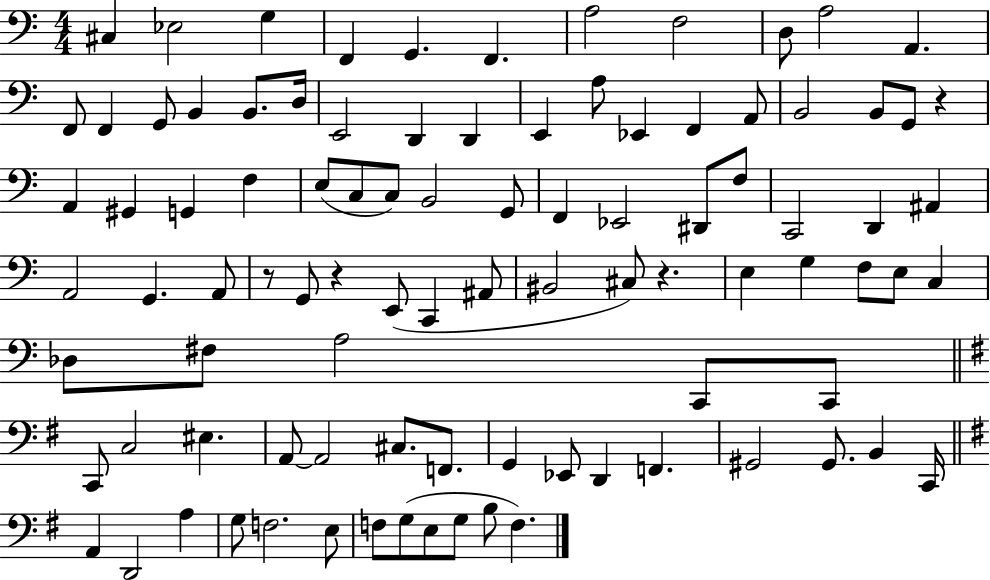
X:1
T:
M:4/4
L:1/8
K:C clef=bass
^C,2 _E,4 G,2 | F,,2 G,,3 F,,3 | A,4 F,4 | D, A,4 A,,3 |
F,, F,,2 G,, B,,2 B,,3/2 D,/2 | E,,4 D,,2 D,,2 | E,,2 A, _E,,2 F,,2 A,, | B,,4 B,, G,, z2 |
A,,2 ^G,,2 =G,,2 F,2 | (E, C, C,) B,,4 G,, | F,,2 _E,,4 ^D,, F, | C,,4 D,,2 ^A,,2 |
A,,4 G,,3 A,, | z G,, z2 (E,, C,,2 ^A,, | ^B,,4 ^C,) z3 | E,2 G,2 F, E, C,2 |
_D, ^F, A,4 C,, C,, ||
K:G clef=bass
C,, C,4 ^E,3 | A,,- A,,4 ^C,3/2 =F,,3/2 | G,,2 _E,, D,,2 =F,,3 | ^G,,4 ^G,,3/2 B,,2 C,,/2 ||
K:G clef=bass
A,,2 D,,4 A,2 | G, =F,6 E, | =F, (G, E, G, B, =F,3) |]